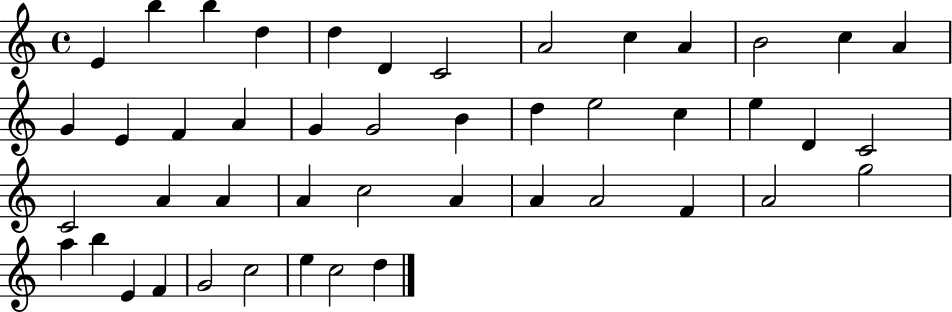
E4/q B5/q B5/q D5/q D5/q D4/q C4/h A4/h C5/q A4/q B4/h C5/q A4/q G4/q E4/q F4/q A4/q G4/q G4/h B4/q D5/q E5/h C5/q E5/q D4/q C4/h C4/h A4/q A4/q A4/q C5/h A4/q A4/q A4/h F4/q A4/h G5/h A5/q B5/q E4/q F4/q G4/h C5/h E5/q C5/h D5/q